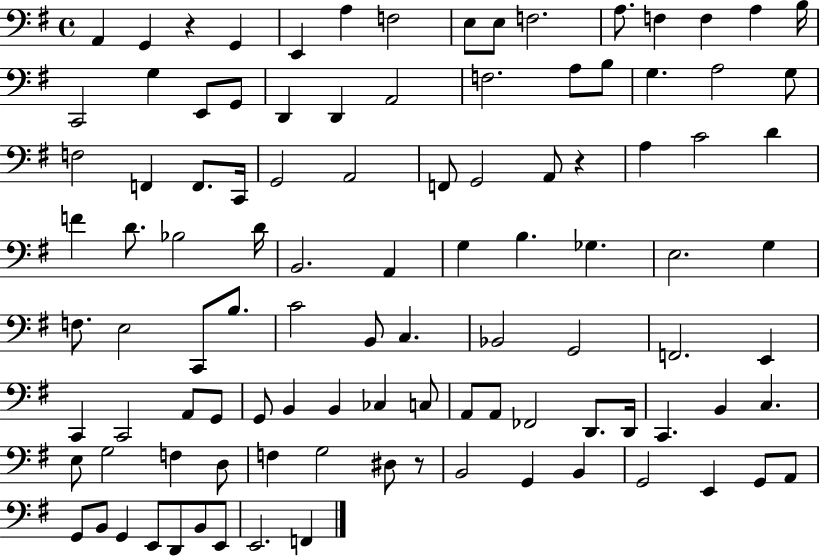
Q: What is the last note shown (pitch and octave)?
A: F2